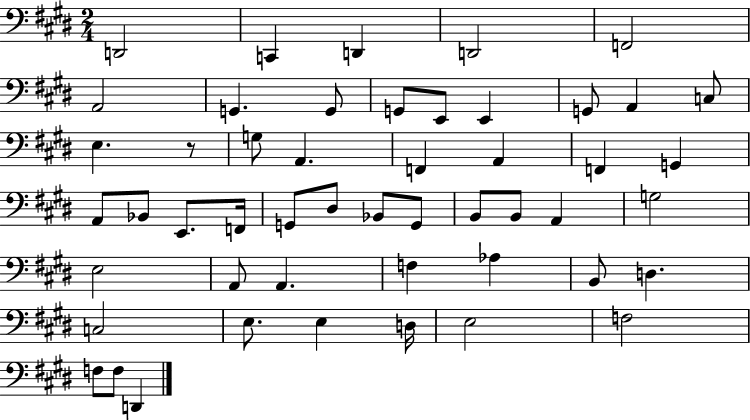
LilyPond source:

{
  \clef bass
  \numericTimeSignature
  \time 2/4
  \key e \major
  d,2 | c,4 d,4 | d,2 | f,2 | \break a,2 | g,4. g,8 | g,8 e,8 e,4 | g,8 a,4 c8 | \break e4. r8 | g8 a,4. | f,4 a,4 | f,4 g,4 | \break a,8 bes,8 e,8. f,16 | g,8 dis8 bes,8 g,8 | b,8 b,8 a,4 | g2 | \break e2 | a,8 a,4. | f4 aes4 | b,8 d4. | \break c2 | e8. e4 d16 | e2 | f2 | \break f8 f8 d,4 | \bar "|."
}